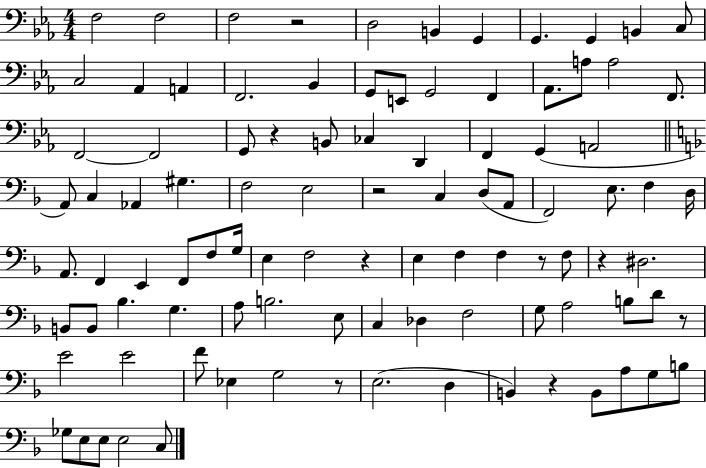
{
  \clef bass
  \numericTimeSignature
  \time 4/4
  \key ees \major
  f2 f2 | f2 r2 | d2 b,4 g,4 | g,4. g,4 b,4 c8 | \break c2 aes,4 a,4 | f,2. bes,4 | g,8 e,8 g,2 f,4 | aes,8. a8 a2 f,8. | \break f,2~ f,2 | g,8 r4 b,8 ces4 d,4 | f,4 g,4( a,2 | \bar "||" \break \key f \major a,8) c4 aes,4 gis4. | f2 e2 | r2 c4 d8( a,8 | f,2) e8. f4 d16 | \break a,8. f,4 e,4 f,8 f8 g16 | e4 f2 r4 | e4 f4 f4 r8 f8 | r4 dis2. | \break b,8 b,8 bes4. g4. | a8 b2. e8 | c4 des4 f2 | g8 a2 b8 d'8 r8 | \break e'2 e'2 | f'8 ees4 g2 r8 | e2.( d4 | b,4) r4 b,8 a8 g8 b8 | \break ges8 e8 e8 e2 c8 | \bar "|."
}